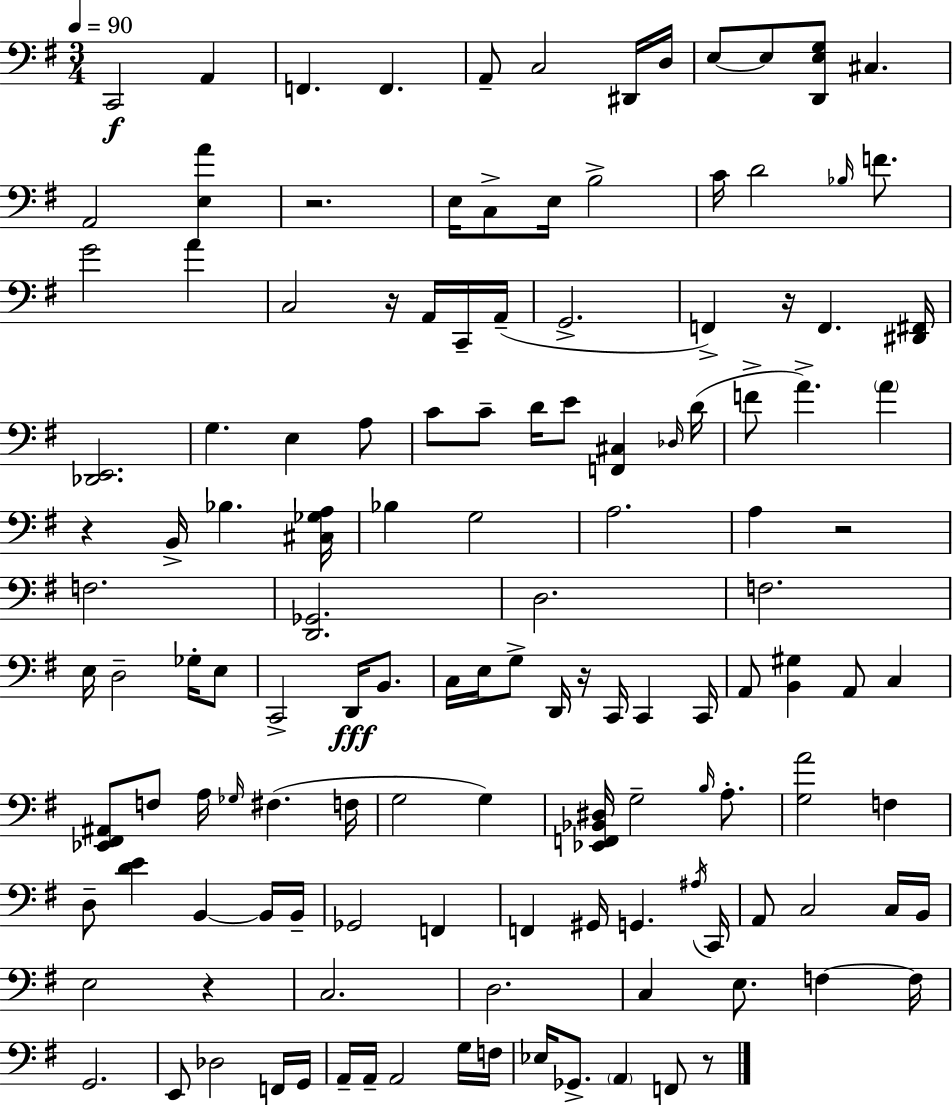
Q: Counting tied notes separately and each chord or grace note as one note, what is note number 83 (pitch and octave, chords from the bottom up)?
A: G3